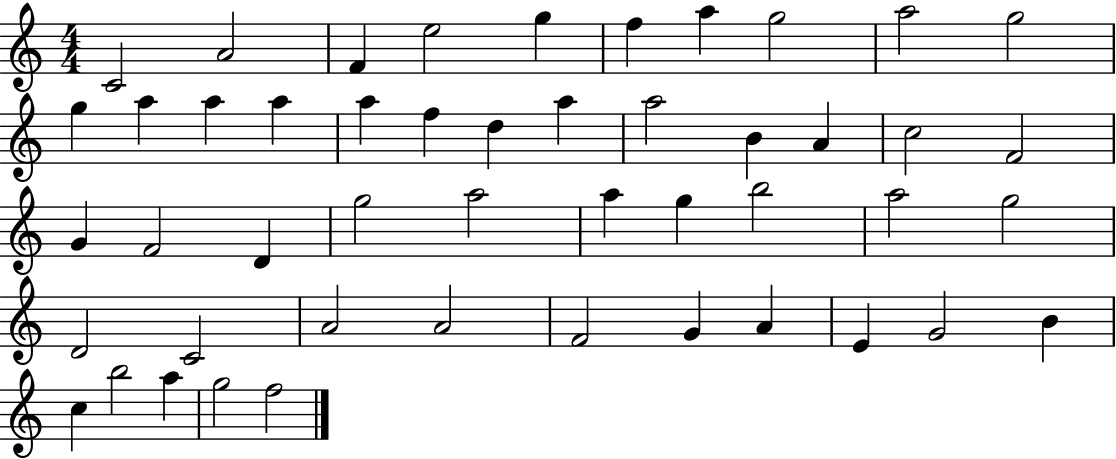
X:1
T:
M:4/4
L:1/8
K:C
C4 A4 | F2 e4 g2 | f2 a2 g4 | a4 g4 |
g2 a2 a2 a2 | a2 f2 d2 a2 | a4 B2 A2 | c4 F4 |
G2 F4 D2 | g4 a4 | a2 g2 b4 | a4 g4 |
D4 C4 | A4 A4 | F4 G2 A2 | E2 G4 B2 |
c2 b4 a2 | g4 f4 |]